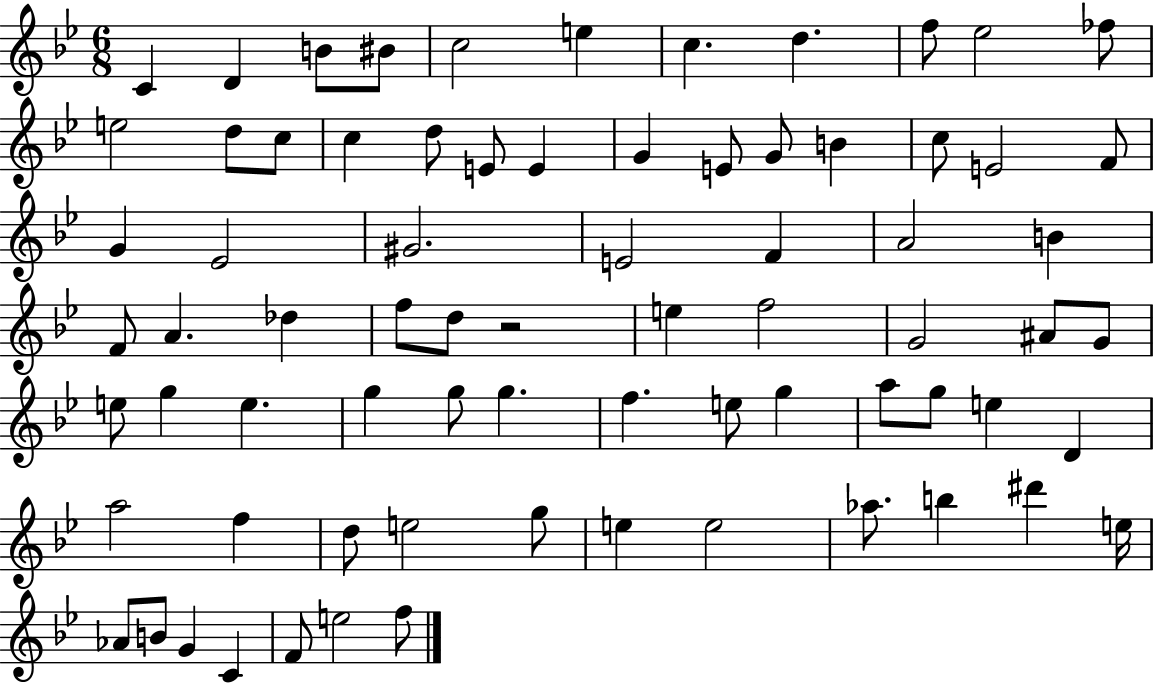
C4/q D4/q B4/e B#4/e C5/h E5/q C5/q. D5/q. F5/e Eb5/h Fb5/e E5/h D5/e C5/e C5/q D5/e E4/e E4/q G4/q E4/e G4/e B4/q C5/e E4/h F4/e G4/q Eb4/h G#4/h. E4/h F4/q A4/h B4/q F4/e A4/q. Db5/q F5/e D5/e R/h E5/q F5/h G4/h A#4/e G4/e E5/e G5/q E5/q. G5/q G5/e G5/q. F5/q. E5/e G5/q A5/e G5/e E5/q D4/q A5/h F5/q D5/e E5/h G5/e E5/q E5/h Ab5/e. B5/q D#6/q E5/s Ab4/e B4/e G4/q C4/q F4/e E5/h F5/e